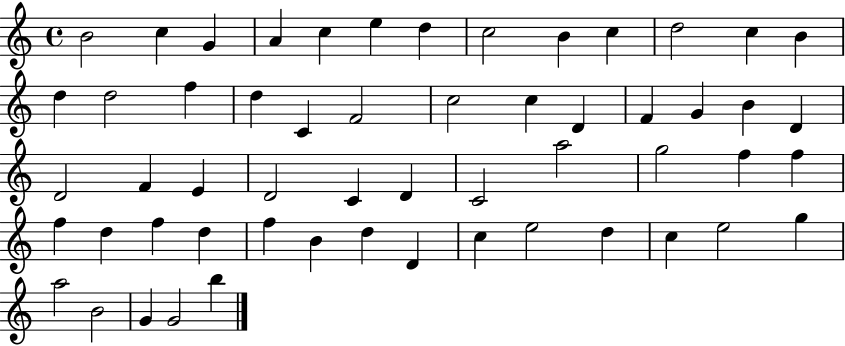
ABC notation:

X:1
T:
M:C
L:1/8
K:C
B4 c2 G2 | A2 c2 e2 d2 | c4 B2 c2 | d4 c2 B2 |
d2 d4 f2 | d2 C2 F4 | c4 c2 D2 | F2 G2 B2 D2 |
D4 F2 E2 | D4 C2 D2 | C4 a4 | g4 f2 f2 |
f2 d2 f2 d2 | f2 B2 d2 D2 | c2 e4 d2 | c2 e4 g2 |
a4 B4 | G2 G4 b2 |]